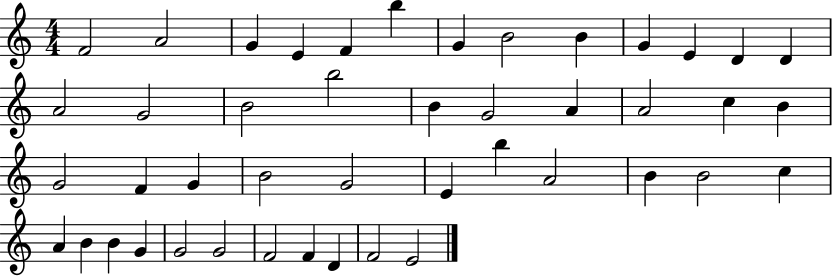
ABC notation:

X:1
T:
M:4/4
L:1/8
K:C
F4 A4 | G2 E2 F2 b2 | G2 B4 B2 | G2 E2 D2 D2 |
A4 G4 | B4 b4 | B2 G4 A2 | A4 c2 B2 |
G4 F2 G2 | B4 G4 | E2 b2 A4 | B2 B4 c2 |
A2 B2 B2 G2 | G4 G4 | F4 F2 D2 | F4 E4 |]